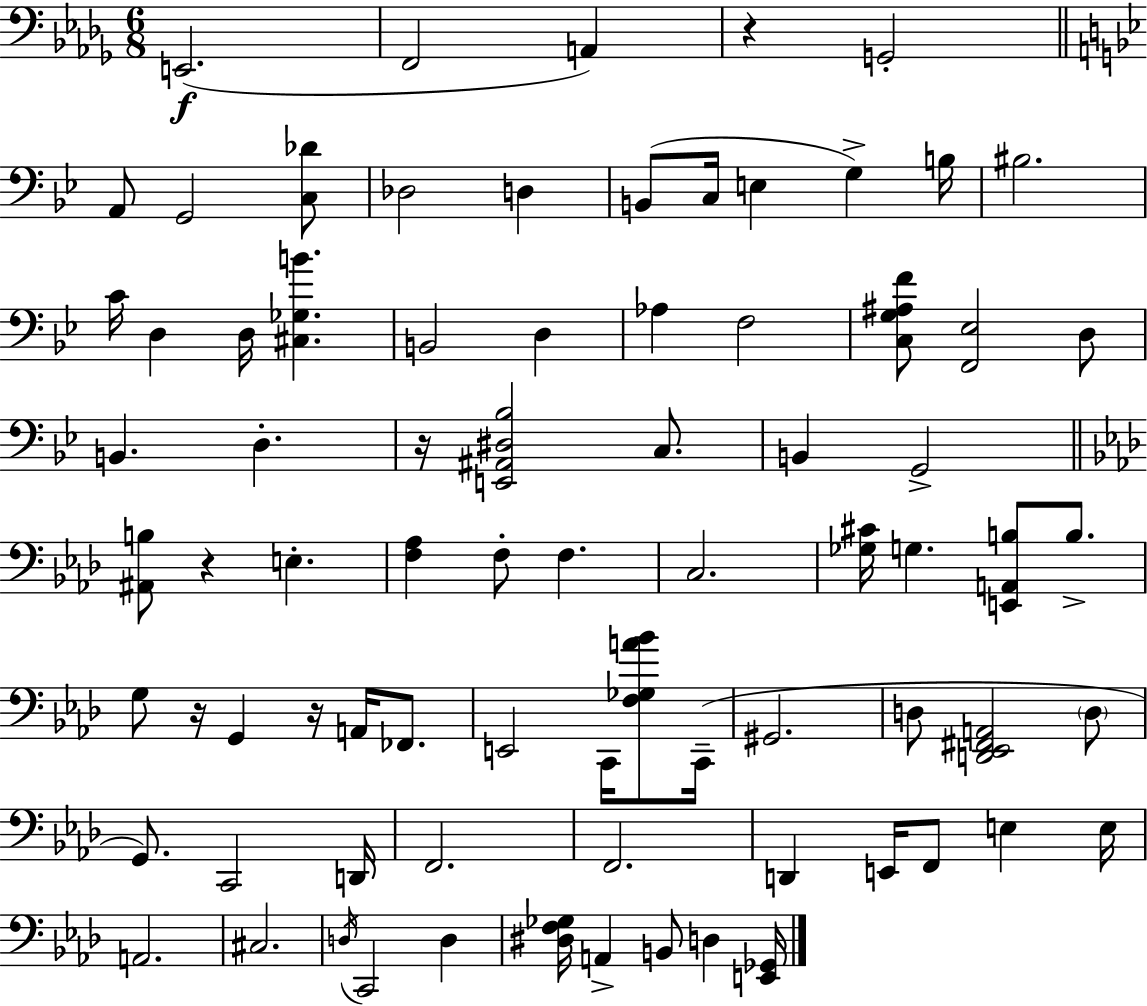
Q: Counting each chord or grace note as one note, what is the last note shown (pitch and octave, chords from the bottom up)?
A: [E2,Gb2]